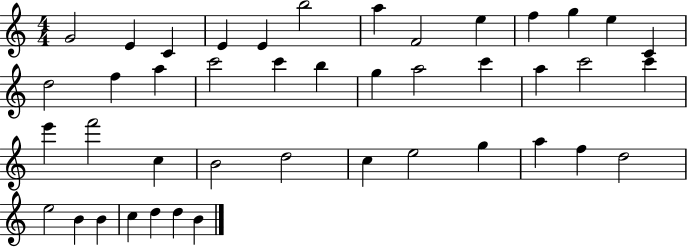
X:1
T:
M:4/4
L:1/8
K:C
G4 E2 C2 | E2 E2 b4 | a2 F4 e2 | f2 g2 e2 C2 |
d4 f2 a2 | c'4 c'2 b2 | g2 a4 c'2 | a2 c'4 c'2 |
e'2 f'4 c2 | B4 d4 | c2 e4 g2 | a2 f2 d4 |
e4 B2 B2 | c2 d2 d2 B2 |]